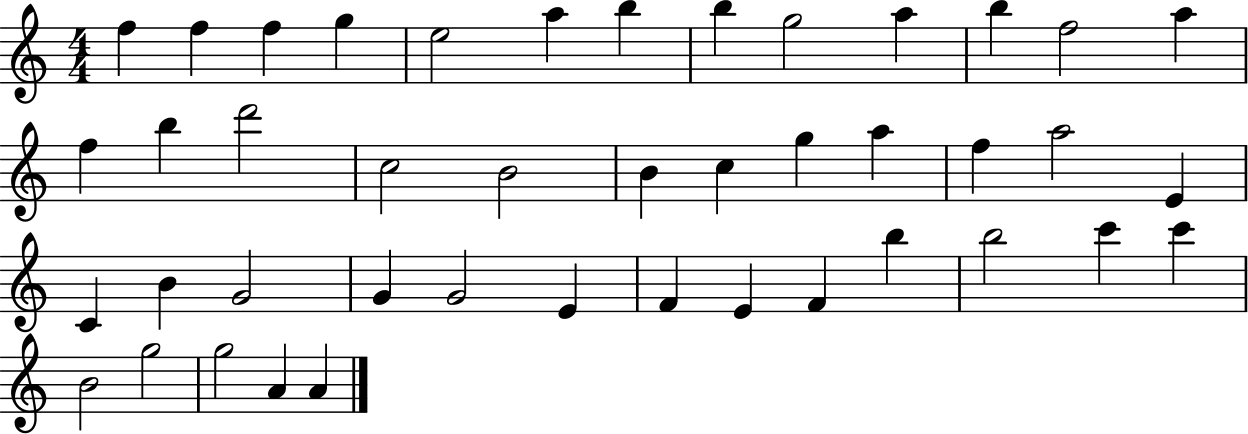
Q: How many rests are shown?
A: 0